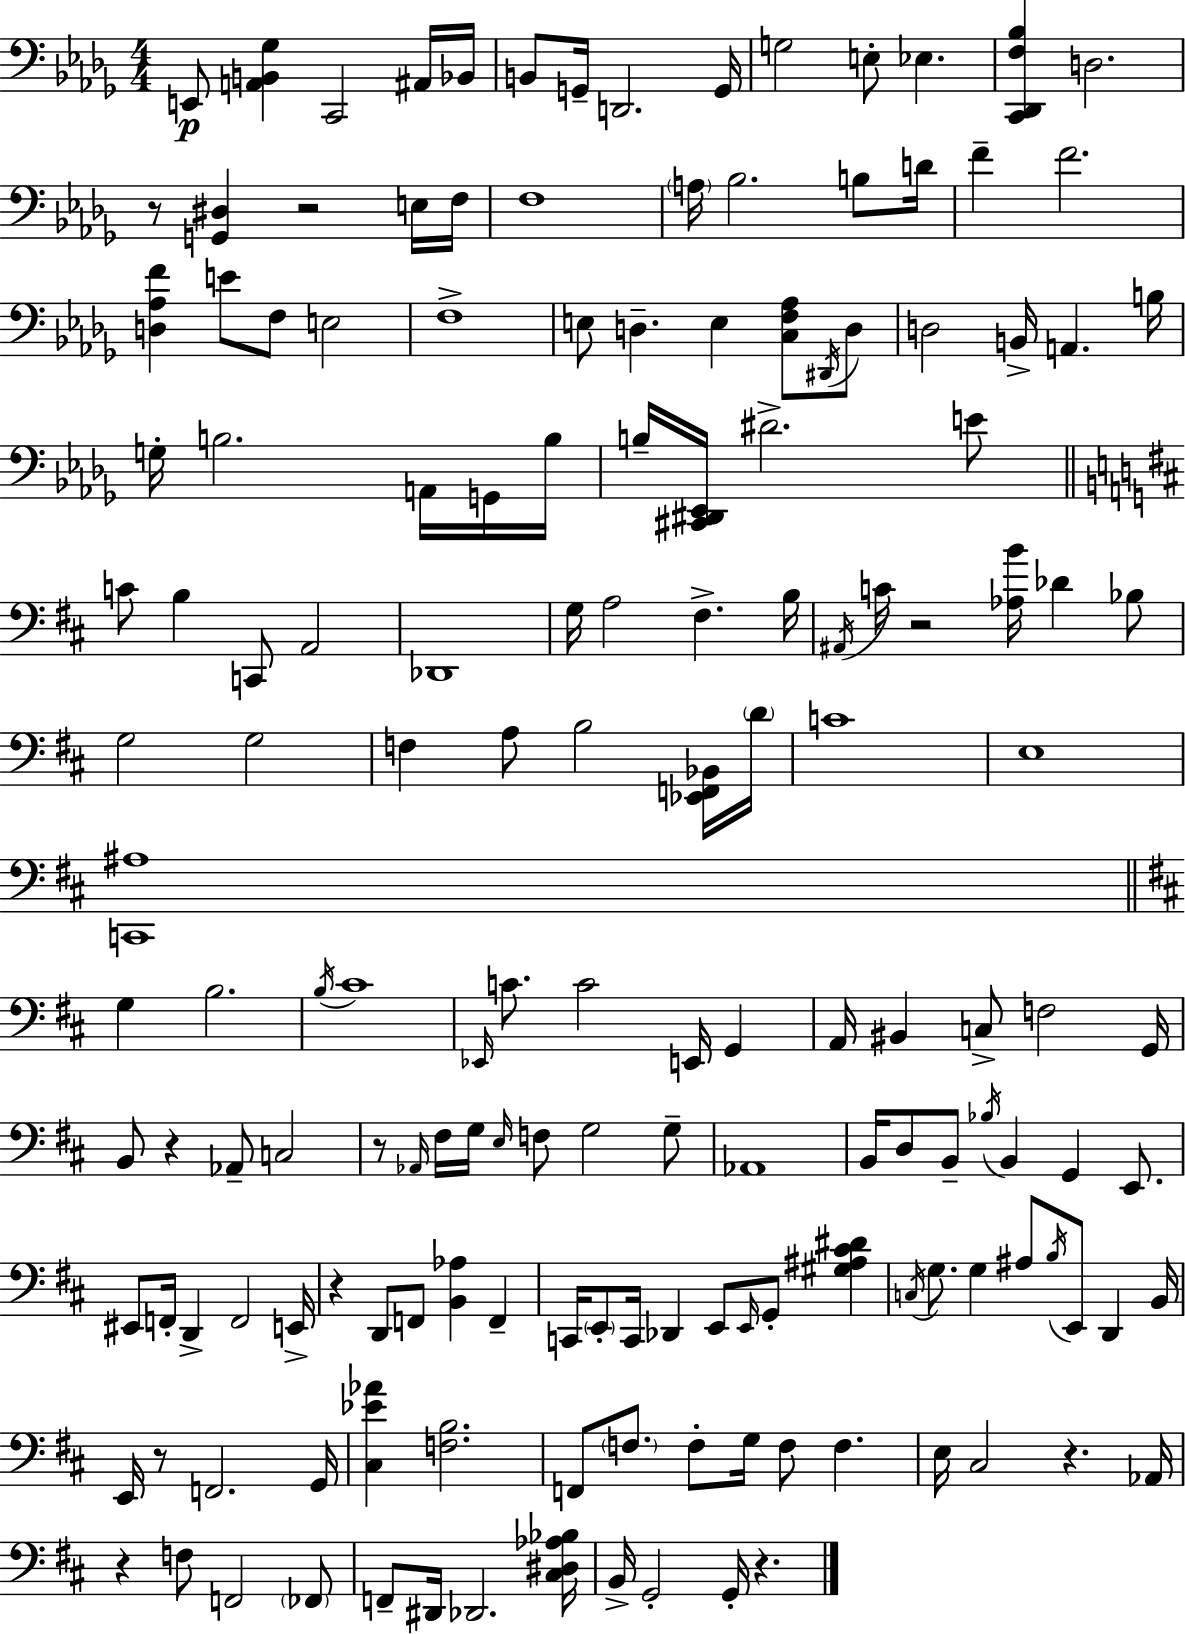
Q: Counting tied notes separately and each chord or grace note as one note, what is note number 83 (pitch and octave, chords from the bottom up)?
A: B#2